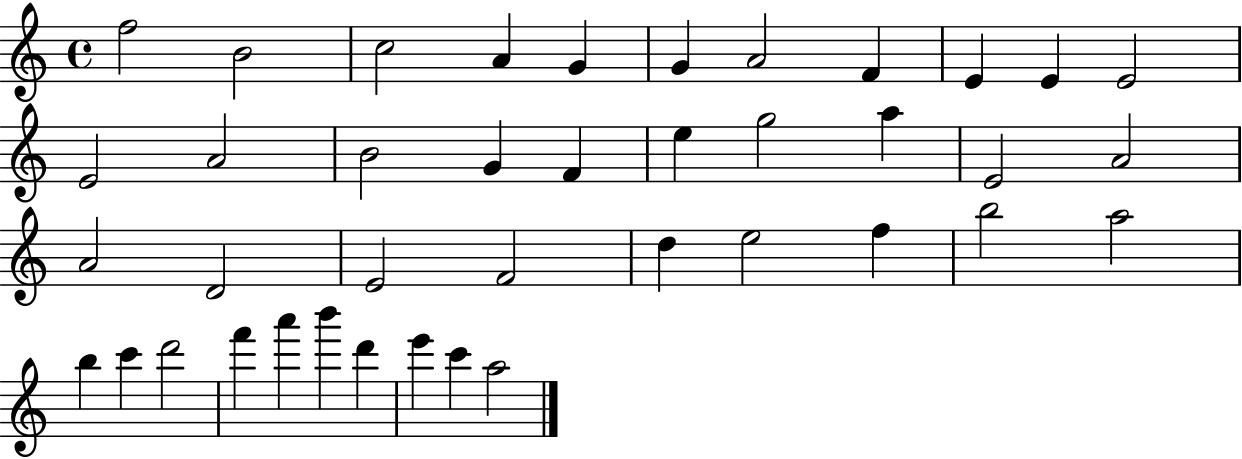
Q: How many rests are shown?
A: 0